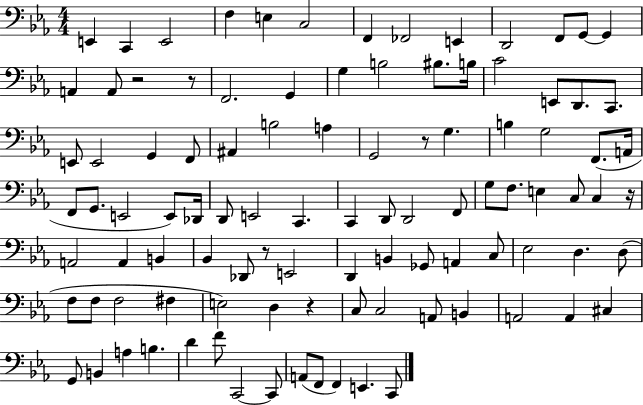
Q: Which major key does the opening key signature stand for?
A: Eb major